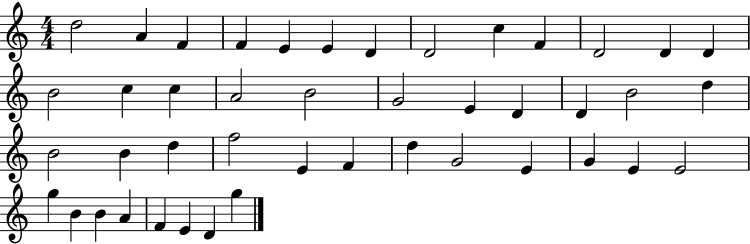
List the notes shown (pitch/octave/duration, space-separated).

D5/h A4/q F4/q F4/q E4/q E4/q D4/q D4/h C5/q F4/q D4/h D4/q D4/q B4/h C5/q C5/q A4/h B4/h G4/h E4/q D4/q D4/q B4/h D5/q B4/h B4/q D5/q F5/h E4/q F4/q D5/q G4/h E4/q G4/q E4/q E4/h G5/q B4/q B4/q A4/q F4/q E4/q D4/q G5/q